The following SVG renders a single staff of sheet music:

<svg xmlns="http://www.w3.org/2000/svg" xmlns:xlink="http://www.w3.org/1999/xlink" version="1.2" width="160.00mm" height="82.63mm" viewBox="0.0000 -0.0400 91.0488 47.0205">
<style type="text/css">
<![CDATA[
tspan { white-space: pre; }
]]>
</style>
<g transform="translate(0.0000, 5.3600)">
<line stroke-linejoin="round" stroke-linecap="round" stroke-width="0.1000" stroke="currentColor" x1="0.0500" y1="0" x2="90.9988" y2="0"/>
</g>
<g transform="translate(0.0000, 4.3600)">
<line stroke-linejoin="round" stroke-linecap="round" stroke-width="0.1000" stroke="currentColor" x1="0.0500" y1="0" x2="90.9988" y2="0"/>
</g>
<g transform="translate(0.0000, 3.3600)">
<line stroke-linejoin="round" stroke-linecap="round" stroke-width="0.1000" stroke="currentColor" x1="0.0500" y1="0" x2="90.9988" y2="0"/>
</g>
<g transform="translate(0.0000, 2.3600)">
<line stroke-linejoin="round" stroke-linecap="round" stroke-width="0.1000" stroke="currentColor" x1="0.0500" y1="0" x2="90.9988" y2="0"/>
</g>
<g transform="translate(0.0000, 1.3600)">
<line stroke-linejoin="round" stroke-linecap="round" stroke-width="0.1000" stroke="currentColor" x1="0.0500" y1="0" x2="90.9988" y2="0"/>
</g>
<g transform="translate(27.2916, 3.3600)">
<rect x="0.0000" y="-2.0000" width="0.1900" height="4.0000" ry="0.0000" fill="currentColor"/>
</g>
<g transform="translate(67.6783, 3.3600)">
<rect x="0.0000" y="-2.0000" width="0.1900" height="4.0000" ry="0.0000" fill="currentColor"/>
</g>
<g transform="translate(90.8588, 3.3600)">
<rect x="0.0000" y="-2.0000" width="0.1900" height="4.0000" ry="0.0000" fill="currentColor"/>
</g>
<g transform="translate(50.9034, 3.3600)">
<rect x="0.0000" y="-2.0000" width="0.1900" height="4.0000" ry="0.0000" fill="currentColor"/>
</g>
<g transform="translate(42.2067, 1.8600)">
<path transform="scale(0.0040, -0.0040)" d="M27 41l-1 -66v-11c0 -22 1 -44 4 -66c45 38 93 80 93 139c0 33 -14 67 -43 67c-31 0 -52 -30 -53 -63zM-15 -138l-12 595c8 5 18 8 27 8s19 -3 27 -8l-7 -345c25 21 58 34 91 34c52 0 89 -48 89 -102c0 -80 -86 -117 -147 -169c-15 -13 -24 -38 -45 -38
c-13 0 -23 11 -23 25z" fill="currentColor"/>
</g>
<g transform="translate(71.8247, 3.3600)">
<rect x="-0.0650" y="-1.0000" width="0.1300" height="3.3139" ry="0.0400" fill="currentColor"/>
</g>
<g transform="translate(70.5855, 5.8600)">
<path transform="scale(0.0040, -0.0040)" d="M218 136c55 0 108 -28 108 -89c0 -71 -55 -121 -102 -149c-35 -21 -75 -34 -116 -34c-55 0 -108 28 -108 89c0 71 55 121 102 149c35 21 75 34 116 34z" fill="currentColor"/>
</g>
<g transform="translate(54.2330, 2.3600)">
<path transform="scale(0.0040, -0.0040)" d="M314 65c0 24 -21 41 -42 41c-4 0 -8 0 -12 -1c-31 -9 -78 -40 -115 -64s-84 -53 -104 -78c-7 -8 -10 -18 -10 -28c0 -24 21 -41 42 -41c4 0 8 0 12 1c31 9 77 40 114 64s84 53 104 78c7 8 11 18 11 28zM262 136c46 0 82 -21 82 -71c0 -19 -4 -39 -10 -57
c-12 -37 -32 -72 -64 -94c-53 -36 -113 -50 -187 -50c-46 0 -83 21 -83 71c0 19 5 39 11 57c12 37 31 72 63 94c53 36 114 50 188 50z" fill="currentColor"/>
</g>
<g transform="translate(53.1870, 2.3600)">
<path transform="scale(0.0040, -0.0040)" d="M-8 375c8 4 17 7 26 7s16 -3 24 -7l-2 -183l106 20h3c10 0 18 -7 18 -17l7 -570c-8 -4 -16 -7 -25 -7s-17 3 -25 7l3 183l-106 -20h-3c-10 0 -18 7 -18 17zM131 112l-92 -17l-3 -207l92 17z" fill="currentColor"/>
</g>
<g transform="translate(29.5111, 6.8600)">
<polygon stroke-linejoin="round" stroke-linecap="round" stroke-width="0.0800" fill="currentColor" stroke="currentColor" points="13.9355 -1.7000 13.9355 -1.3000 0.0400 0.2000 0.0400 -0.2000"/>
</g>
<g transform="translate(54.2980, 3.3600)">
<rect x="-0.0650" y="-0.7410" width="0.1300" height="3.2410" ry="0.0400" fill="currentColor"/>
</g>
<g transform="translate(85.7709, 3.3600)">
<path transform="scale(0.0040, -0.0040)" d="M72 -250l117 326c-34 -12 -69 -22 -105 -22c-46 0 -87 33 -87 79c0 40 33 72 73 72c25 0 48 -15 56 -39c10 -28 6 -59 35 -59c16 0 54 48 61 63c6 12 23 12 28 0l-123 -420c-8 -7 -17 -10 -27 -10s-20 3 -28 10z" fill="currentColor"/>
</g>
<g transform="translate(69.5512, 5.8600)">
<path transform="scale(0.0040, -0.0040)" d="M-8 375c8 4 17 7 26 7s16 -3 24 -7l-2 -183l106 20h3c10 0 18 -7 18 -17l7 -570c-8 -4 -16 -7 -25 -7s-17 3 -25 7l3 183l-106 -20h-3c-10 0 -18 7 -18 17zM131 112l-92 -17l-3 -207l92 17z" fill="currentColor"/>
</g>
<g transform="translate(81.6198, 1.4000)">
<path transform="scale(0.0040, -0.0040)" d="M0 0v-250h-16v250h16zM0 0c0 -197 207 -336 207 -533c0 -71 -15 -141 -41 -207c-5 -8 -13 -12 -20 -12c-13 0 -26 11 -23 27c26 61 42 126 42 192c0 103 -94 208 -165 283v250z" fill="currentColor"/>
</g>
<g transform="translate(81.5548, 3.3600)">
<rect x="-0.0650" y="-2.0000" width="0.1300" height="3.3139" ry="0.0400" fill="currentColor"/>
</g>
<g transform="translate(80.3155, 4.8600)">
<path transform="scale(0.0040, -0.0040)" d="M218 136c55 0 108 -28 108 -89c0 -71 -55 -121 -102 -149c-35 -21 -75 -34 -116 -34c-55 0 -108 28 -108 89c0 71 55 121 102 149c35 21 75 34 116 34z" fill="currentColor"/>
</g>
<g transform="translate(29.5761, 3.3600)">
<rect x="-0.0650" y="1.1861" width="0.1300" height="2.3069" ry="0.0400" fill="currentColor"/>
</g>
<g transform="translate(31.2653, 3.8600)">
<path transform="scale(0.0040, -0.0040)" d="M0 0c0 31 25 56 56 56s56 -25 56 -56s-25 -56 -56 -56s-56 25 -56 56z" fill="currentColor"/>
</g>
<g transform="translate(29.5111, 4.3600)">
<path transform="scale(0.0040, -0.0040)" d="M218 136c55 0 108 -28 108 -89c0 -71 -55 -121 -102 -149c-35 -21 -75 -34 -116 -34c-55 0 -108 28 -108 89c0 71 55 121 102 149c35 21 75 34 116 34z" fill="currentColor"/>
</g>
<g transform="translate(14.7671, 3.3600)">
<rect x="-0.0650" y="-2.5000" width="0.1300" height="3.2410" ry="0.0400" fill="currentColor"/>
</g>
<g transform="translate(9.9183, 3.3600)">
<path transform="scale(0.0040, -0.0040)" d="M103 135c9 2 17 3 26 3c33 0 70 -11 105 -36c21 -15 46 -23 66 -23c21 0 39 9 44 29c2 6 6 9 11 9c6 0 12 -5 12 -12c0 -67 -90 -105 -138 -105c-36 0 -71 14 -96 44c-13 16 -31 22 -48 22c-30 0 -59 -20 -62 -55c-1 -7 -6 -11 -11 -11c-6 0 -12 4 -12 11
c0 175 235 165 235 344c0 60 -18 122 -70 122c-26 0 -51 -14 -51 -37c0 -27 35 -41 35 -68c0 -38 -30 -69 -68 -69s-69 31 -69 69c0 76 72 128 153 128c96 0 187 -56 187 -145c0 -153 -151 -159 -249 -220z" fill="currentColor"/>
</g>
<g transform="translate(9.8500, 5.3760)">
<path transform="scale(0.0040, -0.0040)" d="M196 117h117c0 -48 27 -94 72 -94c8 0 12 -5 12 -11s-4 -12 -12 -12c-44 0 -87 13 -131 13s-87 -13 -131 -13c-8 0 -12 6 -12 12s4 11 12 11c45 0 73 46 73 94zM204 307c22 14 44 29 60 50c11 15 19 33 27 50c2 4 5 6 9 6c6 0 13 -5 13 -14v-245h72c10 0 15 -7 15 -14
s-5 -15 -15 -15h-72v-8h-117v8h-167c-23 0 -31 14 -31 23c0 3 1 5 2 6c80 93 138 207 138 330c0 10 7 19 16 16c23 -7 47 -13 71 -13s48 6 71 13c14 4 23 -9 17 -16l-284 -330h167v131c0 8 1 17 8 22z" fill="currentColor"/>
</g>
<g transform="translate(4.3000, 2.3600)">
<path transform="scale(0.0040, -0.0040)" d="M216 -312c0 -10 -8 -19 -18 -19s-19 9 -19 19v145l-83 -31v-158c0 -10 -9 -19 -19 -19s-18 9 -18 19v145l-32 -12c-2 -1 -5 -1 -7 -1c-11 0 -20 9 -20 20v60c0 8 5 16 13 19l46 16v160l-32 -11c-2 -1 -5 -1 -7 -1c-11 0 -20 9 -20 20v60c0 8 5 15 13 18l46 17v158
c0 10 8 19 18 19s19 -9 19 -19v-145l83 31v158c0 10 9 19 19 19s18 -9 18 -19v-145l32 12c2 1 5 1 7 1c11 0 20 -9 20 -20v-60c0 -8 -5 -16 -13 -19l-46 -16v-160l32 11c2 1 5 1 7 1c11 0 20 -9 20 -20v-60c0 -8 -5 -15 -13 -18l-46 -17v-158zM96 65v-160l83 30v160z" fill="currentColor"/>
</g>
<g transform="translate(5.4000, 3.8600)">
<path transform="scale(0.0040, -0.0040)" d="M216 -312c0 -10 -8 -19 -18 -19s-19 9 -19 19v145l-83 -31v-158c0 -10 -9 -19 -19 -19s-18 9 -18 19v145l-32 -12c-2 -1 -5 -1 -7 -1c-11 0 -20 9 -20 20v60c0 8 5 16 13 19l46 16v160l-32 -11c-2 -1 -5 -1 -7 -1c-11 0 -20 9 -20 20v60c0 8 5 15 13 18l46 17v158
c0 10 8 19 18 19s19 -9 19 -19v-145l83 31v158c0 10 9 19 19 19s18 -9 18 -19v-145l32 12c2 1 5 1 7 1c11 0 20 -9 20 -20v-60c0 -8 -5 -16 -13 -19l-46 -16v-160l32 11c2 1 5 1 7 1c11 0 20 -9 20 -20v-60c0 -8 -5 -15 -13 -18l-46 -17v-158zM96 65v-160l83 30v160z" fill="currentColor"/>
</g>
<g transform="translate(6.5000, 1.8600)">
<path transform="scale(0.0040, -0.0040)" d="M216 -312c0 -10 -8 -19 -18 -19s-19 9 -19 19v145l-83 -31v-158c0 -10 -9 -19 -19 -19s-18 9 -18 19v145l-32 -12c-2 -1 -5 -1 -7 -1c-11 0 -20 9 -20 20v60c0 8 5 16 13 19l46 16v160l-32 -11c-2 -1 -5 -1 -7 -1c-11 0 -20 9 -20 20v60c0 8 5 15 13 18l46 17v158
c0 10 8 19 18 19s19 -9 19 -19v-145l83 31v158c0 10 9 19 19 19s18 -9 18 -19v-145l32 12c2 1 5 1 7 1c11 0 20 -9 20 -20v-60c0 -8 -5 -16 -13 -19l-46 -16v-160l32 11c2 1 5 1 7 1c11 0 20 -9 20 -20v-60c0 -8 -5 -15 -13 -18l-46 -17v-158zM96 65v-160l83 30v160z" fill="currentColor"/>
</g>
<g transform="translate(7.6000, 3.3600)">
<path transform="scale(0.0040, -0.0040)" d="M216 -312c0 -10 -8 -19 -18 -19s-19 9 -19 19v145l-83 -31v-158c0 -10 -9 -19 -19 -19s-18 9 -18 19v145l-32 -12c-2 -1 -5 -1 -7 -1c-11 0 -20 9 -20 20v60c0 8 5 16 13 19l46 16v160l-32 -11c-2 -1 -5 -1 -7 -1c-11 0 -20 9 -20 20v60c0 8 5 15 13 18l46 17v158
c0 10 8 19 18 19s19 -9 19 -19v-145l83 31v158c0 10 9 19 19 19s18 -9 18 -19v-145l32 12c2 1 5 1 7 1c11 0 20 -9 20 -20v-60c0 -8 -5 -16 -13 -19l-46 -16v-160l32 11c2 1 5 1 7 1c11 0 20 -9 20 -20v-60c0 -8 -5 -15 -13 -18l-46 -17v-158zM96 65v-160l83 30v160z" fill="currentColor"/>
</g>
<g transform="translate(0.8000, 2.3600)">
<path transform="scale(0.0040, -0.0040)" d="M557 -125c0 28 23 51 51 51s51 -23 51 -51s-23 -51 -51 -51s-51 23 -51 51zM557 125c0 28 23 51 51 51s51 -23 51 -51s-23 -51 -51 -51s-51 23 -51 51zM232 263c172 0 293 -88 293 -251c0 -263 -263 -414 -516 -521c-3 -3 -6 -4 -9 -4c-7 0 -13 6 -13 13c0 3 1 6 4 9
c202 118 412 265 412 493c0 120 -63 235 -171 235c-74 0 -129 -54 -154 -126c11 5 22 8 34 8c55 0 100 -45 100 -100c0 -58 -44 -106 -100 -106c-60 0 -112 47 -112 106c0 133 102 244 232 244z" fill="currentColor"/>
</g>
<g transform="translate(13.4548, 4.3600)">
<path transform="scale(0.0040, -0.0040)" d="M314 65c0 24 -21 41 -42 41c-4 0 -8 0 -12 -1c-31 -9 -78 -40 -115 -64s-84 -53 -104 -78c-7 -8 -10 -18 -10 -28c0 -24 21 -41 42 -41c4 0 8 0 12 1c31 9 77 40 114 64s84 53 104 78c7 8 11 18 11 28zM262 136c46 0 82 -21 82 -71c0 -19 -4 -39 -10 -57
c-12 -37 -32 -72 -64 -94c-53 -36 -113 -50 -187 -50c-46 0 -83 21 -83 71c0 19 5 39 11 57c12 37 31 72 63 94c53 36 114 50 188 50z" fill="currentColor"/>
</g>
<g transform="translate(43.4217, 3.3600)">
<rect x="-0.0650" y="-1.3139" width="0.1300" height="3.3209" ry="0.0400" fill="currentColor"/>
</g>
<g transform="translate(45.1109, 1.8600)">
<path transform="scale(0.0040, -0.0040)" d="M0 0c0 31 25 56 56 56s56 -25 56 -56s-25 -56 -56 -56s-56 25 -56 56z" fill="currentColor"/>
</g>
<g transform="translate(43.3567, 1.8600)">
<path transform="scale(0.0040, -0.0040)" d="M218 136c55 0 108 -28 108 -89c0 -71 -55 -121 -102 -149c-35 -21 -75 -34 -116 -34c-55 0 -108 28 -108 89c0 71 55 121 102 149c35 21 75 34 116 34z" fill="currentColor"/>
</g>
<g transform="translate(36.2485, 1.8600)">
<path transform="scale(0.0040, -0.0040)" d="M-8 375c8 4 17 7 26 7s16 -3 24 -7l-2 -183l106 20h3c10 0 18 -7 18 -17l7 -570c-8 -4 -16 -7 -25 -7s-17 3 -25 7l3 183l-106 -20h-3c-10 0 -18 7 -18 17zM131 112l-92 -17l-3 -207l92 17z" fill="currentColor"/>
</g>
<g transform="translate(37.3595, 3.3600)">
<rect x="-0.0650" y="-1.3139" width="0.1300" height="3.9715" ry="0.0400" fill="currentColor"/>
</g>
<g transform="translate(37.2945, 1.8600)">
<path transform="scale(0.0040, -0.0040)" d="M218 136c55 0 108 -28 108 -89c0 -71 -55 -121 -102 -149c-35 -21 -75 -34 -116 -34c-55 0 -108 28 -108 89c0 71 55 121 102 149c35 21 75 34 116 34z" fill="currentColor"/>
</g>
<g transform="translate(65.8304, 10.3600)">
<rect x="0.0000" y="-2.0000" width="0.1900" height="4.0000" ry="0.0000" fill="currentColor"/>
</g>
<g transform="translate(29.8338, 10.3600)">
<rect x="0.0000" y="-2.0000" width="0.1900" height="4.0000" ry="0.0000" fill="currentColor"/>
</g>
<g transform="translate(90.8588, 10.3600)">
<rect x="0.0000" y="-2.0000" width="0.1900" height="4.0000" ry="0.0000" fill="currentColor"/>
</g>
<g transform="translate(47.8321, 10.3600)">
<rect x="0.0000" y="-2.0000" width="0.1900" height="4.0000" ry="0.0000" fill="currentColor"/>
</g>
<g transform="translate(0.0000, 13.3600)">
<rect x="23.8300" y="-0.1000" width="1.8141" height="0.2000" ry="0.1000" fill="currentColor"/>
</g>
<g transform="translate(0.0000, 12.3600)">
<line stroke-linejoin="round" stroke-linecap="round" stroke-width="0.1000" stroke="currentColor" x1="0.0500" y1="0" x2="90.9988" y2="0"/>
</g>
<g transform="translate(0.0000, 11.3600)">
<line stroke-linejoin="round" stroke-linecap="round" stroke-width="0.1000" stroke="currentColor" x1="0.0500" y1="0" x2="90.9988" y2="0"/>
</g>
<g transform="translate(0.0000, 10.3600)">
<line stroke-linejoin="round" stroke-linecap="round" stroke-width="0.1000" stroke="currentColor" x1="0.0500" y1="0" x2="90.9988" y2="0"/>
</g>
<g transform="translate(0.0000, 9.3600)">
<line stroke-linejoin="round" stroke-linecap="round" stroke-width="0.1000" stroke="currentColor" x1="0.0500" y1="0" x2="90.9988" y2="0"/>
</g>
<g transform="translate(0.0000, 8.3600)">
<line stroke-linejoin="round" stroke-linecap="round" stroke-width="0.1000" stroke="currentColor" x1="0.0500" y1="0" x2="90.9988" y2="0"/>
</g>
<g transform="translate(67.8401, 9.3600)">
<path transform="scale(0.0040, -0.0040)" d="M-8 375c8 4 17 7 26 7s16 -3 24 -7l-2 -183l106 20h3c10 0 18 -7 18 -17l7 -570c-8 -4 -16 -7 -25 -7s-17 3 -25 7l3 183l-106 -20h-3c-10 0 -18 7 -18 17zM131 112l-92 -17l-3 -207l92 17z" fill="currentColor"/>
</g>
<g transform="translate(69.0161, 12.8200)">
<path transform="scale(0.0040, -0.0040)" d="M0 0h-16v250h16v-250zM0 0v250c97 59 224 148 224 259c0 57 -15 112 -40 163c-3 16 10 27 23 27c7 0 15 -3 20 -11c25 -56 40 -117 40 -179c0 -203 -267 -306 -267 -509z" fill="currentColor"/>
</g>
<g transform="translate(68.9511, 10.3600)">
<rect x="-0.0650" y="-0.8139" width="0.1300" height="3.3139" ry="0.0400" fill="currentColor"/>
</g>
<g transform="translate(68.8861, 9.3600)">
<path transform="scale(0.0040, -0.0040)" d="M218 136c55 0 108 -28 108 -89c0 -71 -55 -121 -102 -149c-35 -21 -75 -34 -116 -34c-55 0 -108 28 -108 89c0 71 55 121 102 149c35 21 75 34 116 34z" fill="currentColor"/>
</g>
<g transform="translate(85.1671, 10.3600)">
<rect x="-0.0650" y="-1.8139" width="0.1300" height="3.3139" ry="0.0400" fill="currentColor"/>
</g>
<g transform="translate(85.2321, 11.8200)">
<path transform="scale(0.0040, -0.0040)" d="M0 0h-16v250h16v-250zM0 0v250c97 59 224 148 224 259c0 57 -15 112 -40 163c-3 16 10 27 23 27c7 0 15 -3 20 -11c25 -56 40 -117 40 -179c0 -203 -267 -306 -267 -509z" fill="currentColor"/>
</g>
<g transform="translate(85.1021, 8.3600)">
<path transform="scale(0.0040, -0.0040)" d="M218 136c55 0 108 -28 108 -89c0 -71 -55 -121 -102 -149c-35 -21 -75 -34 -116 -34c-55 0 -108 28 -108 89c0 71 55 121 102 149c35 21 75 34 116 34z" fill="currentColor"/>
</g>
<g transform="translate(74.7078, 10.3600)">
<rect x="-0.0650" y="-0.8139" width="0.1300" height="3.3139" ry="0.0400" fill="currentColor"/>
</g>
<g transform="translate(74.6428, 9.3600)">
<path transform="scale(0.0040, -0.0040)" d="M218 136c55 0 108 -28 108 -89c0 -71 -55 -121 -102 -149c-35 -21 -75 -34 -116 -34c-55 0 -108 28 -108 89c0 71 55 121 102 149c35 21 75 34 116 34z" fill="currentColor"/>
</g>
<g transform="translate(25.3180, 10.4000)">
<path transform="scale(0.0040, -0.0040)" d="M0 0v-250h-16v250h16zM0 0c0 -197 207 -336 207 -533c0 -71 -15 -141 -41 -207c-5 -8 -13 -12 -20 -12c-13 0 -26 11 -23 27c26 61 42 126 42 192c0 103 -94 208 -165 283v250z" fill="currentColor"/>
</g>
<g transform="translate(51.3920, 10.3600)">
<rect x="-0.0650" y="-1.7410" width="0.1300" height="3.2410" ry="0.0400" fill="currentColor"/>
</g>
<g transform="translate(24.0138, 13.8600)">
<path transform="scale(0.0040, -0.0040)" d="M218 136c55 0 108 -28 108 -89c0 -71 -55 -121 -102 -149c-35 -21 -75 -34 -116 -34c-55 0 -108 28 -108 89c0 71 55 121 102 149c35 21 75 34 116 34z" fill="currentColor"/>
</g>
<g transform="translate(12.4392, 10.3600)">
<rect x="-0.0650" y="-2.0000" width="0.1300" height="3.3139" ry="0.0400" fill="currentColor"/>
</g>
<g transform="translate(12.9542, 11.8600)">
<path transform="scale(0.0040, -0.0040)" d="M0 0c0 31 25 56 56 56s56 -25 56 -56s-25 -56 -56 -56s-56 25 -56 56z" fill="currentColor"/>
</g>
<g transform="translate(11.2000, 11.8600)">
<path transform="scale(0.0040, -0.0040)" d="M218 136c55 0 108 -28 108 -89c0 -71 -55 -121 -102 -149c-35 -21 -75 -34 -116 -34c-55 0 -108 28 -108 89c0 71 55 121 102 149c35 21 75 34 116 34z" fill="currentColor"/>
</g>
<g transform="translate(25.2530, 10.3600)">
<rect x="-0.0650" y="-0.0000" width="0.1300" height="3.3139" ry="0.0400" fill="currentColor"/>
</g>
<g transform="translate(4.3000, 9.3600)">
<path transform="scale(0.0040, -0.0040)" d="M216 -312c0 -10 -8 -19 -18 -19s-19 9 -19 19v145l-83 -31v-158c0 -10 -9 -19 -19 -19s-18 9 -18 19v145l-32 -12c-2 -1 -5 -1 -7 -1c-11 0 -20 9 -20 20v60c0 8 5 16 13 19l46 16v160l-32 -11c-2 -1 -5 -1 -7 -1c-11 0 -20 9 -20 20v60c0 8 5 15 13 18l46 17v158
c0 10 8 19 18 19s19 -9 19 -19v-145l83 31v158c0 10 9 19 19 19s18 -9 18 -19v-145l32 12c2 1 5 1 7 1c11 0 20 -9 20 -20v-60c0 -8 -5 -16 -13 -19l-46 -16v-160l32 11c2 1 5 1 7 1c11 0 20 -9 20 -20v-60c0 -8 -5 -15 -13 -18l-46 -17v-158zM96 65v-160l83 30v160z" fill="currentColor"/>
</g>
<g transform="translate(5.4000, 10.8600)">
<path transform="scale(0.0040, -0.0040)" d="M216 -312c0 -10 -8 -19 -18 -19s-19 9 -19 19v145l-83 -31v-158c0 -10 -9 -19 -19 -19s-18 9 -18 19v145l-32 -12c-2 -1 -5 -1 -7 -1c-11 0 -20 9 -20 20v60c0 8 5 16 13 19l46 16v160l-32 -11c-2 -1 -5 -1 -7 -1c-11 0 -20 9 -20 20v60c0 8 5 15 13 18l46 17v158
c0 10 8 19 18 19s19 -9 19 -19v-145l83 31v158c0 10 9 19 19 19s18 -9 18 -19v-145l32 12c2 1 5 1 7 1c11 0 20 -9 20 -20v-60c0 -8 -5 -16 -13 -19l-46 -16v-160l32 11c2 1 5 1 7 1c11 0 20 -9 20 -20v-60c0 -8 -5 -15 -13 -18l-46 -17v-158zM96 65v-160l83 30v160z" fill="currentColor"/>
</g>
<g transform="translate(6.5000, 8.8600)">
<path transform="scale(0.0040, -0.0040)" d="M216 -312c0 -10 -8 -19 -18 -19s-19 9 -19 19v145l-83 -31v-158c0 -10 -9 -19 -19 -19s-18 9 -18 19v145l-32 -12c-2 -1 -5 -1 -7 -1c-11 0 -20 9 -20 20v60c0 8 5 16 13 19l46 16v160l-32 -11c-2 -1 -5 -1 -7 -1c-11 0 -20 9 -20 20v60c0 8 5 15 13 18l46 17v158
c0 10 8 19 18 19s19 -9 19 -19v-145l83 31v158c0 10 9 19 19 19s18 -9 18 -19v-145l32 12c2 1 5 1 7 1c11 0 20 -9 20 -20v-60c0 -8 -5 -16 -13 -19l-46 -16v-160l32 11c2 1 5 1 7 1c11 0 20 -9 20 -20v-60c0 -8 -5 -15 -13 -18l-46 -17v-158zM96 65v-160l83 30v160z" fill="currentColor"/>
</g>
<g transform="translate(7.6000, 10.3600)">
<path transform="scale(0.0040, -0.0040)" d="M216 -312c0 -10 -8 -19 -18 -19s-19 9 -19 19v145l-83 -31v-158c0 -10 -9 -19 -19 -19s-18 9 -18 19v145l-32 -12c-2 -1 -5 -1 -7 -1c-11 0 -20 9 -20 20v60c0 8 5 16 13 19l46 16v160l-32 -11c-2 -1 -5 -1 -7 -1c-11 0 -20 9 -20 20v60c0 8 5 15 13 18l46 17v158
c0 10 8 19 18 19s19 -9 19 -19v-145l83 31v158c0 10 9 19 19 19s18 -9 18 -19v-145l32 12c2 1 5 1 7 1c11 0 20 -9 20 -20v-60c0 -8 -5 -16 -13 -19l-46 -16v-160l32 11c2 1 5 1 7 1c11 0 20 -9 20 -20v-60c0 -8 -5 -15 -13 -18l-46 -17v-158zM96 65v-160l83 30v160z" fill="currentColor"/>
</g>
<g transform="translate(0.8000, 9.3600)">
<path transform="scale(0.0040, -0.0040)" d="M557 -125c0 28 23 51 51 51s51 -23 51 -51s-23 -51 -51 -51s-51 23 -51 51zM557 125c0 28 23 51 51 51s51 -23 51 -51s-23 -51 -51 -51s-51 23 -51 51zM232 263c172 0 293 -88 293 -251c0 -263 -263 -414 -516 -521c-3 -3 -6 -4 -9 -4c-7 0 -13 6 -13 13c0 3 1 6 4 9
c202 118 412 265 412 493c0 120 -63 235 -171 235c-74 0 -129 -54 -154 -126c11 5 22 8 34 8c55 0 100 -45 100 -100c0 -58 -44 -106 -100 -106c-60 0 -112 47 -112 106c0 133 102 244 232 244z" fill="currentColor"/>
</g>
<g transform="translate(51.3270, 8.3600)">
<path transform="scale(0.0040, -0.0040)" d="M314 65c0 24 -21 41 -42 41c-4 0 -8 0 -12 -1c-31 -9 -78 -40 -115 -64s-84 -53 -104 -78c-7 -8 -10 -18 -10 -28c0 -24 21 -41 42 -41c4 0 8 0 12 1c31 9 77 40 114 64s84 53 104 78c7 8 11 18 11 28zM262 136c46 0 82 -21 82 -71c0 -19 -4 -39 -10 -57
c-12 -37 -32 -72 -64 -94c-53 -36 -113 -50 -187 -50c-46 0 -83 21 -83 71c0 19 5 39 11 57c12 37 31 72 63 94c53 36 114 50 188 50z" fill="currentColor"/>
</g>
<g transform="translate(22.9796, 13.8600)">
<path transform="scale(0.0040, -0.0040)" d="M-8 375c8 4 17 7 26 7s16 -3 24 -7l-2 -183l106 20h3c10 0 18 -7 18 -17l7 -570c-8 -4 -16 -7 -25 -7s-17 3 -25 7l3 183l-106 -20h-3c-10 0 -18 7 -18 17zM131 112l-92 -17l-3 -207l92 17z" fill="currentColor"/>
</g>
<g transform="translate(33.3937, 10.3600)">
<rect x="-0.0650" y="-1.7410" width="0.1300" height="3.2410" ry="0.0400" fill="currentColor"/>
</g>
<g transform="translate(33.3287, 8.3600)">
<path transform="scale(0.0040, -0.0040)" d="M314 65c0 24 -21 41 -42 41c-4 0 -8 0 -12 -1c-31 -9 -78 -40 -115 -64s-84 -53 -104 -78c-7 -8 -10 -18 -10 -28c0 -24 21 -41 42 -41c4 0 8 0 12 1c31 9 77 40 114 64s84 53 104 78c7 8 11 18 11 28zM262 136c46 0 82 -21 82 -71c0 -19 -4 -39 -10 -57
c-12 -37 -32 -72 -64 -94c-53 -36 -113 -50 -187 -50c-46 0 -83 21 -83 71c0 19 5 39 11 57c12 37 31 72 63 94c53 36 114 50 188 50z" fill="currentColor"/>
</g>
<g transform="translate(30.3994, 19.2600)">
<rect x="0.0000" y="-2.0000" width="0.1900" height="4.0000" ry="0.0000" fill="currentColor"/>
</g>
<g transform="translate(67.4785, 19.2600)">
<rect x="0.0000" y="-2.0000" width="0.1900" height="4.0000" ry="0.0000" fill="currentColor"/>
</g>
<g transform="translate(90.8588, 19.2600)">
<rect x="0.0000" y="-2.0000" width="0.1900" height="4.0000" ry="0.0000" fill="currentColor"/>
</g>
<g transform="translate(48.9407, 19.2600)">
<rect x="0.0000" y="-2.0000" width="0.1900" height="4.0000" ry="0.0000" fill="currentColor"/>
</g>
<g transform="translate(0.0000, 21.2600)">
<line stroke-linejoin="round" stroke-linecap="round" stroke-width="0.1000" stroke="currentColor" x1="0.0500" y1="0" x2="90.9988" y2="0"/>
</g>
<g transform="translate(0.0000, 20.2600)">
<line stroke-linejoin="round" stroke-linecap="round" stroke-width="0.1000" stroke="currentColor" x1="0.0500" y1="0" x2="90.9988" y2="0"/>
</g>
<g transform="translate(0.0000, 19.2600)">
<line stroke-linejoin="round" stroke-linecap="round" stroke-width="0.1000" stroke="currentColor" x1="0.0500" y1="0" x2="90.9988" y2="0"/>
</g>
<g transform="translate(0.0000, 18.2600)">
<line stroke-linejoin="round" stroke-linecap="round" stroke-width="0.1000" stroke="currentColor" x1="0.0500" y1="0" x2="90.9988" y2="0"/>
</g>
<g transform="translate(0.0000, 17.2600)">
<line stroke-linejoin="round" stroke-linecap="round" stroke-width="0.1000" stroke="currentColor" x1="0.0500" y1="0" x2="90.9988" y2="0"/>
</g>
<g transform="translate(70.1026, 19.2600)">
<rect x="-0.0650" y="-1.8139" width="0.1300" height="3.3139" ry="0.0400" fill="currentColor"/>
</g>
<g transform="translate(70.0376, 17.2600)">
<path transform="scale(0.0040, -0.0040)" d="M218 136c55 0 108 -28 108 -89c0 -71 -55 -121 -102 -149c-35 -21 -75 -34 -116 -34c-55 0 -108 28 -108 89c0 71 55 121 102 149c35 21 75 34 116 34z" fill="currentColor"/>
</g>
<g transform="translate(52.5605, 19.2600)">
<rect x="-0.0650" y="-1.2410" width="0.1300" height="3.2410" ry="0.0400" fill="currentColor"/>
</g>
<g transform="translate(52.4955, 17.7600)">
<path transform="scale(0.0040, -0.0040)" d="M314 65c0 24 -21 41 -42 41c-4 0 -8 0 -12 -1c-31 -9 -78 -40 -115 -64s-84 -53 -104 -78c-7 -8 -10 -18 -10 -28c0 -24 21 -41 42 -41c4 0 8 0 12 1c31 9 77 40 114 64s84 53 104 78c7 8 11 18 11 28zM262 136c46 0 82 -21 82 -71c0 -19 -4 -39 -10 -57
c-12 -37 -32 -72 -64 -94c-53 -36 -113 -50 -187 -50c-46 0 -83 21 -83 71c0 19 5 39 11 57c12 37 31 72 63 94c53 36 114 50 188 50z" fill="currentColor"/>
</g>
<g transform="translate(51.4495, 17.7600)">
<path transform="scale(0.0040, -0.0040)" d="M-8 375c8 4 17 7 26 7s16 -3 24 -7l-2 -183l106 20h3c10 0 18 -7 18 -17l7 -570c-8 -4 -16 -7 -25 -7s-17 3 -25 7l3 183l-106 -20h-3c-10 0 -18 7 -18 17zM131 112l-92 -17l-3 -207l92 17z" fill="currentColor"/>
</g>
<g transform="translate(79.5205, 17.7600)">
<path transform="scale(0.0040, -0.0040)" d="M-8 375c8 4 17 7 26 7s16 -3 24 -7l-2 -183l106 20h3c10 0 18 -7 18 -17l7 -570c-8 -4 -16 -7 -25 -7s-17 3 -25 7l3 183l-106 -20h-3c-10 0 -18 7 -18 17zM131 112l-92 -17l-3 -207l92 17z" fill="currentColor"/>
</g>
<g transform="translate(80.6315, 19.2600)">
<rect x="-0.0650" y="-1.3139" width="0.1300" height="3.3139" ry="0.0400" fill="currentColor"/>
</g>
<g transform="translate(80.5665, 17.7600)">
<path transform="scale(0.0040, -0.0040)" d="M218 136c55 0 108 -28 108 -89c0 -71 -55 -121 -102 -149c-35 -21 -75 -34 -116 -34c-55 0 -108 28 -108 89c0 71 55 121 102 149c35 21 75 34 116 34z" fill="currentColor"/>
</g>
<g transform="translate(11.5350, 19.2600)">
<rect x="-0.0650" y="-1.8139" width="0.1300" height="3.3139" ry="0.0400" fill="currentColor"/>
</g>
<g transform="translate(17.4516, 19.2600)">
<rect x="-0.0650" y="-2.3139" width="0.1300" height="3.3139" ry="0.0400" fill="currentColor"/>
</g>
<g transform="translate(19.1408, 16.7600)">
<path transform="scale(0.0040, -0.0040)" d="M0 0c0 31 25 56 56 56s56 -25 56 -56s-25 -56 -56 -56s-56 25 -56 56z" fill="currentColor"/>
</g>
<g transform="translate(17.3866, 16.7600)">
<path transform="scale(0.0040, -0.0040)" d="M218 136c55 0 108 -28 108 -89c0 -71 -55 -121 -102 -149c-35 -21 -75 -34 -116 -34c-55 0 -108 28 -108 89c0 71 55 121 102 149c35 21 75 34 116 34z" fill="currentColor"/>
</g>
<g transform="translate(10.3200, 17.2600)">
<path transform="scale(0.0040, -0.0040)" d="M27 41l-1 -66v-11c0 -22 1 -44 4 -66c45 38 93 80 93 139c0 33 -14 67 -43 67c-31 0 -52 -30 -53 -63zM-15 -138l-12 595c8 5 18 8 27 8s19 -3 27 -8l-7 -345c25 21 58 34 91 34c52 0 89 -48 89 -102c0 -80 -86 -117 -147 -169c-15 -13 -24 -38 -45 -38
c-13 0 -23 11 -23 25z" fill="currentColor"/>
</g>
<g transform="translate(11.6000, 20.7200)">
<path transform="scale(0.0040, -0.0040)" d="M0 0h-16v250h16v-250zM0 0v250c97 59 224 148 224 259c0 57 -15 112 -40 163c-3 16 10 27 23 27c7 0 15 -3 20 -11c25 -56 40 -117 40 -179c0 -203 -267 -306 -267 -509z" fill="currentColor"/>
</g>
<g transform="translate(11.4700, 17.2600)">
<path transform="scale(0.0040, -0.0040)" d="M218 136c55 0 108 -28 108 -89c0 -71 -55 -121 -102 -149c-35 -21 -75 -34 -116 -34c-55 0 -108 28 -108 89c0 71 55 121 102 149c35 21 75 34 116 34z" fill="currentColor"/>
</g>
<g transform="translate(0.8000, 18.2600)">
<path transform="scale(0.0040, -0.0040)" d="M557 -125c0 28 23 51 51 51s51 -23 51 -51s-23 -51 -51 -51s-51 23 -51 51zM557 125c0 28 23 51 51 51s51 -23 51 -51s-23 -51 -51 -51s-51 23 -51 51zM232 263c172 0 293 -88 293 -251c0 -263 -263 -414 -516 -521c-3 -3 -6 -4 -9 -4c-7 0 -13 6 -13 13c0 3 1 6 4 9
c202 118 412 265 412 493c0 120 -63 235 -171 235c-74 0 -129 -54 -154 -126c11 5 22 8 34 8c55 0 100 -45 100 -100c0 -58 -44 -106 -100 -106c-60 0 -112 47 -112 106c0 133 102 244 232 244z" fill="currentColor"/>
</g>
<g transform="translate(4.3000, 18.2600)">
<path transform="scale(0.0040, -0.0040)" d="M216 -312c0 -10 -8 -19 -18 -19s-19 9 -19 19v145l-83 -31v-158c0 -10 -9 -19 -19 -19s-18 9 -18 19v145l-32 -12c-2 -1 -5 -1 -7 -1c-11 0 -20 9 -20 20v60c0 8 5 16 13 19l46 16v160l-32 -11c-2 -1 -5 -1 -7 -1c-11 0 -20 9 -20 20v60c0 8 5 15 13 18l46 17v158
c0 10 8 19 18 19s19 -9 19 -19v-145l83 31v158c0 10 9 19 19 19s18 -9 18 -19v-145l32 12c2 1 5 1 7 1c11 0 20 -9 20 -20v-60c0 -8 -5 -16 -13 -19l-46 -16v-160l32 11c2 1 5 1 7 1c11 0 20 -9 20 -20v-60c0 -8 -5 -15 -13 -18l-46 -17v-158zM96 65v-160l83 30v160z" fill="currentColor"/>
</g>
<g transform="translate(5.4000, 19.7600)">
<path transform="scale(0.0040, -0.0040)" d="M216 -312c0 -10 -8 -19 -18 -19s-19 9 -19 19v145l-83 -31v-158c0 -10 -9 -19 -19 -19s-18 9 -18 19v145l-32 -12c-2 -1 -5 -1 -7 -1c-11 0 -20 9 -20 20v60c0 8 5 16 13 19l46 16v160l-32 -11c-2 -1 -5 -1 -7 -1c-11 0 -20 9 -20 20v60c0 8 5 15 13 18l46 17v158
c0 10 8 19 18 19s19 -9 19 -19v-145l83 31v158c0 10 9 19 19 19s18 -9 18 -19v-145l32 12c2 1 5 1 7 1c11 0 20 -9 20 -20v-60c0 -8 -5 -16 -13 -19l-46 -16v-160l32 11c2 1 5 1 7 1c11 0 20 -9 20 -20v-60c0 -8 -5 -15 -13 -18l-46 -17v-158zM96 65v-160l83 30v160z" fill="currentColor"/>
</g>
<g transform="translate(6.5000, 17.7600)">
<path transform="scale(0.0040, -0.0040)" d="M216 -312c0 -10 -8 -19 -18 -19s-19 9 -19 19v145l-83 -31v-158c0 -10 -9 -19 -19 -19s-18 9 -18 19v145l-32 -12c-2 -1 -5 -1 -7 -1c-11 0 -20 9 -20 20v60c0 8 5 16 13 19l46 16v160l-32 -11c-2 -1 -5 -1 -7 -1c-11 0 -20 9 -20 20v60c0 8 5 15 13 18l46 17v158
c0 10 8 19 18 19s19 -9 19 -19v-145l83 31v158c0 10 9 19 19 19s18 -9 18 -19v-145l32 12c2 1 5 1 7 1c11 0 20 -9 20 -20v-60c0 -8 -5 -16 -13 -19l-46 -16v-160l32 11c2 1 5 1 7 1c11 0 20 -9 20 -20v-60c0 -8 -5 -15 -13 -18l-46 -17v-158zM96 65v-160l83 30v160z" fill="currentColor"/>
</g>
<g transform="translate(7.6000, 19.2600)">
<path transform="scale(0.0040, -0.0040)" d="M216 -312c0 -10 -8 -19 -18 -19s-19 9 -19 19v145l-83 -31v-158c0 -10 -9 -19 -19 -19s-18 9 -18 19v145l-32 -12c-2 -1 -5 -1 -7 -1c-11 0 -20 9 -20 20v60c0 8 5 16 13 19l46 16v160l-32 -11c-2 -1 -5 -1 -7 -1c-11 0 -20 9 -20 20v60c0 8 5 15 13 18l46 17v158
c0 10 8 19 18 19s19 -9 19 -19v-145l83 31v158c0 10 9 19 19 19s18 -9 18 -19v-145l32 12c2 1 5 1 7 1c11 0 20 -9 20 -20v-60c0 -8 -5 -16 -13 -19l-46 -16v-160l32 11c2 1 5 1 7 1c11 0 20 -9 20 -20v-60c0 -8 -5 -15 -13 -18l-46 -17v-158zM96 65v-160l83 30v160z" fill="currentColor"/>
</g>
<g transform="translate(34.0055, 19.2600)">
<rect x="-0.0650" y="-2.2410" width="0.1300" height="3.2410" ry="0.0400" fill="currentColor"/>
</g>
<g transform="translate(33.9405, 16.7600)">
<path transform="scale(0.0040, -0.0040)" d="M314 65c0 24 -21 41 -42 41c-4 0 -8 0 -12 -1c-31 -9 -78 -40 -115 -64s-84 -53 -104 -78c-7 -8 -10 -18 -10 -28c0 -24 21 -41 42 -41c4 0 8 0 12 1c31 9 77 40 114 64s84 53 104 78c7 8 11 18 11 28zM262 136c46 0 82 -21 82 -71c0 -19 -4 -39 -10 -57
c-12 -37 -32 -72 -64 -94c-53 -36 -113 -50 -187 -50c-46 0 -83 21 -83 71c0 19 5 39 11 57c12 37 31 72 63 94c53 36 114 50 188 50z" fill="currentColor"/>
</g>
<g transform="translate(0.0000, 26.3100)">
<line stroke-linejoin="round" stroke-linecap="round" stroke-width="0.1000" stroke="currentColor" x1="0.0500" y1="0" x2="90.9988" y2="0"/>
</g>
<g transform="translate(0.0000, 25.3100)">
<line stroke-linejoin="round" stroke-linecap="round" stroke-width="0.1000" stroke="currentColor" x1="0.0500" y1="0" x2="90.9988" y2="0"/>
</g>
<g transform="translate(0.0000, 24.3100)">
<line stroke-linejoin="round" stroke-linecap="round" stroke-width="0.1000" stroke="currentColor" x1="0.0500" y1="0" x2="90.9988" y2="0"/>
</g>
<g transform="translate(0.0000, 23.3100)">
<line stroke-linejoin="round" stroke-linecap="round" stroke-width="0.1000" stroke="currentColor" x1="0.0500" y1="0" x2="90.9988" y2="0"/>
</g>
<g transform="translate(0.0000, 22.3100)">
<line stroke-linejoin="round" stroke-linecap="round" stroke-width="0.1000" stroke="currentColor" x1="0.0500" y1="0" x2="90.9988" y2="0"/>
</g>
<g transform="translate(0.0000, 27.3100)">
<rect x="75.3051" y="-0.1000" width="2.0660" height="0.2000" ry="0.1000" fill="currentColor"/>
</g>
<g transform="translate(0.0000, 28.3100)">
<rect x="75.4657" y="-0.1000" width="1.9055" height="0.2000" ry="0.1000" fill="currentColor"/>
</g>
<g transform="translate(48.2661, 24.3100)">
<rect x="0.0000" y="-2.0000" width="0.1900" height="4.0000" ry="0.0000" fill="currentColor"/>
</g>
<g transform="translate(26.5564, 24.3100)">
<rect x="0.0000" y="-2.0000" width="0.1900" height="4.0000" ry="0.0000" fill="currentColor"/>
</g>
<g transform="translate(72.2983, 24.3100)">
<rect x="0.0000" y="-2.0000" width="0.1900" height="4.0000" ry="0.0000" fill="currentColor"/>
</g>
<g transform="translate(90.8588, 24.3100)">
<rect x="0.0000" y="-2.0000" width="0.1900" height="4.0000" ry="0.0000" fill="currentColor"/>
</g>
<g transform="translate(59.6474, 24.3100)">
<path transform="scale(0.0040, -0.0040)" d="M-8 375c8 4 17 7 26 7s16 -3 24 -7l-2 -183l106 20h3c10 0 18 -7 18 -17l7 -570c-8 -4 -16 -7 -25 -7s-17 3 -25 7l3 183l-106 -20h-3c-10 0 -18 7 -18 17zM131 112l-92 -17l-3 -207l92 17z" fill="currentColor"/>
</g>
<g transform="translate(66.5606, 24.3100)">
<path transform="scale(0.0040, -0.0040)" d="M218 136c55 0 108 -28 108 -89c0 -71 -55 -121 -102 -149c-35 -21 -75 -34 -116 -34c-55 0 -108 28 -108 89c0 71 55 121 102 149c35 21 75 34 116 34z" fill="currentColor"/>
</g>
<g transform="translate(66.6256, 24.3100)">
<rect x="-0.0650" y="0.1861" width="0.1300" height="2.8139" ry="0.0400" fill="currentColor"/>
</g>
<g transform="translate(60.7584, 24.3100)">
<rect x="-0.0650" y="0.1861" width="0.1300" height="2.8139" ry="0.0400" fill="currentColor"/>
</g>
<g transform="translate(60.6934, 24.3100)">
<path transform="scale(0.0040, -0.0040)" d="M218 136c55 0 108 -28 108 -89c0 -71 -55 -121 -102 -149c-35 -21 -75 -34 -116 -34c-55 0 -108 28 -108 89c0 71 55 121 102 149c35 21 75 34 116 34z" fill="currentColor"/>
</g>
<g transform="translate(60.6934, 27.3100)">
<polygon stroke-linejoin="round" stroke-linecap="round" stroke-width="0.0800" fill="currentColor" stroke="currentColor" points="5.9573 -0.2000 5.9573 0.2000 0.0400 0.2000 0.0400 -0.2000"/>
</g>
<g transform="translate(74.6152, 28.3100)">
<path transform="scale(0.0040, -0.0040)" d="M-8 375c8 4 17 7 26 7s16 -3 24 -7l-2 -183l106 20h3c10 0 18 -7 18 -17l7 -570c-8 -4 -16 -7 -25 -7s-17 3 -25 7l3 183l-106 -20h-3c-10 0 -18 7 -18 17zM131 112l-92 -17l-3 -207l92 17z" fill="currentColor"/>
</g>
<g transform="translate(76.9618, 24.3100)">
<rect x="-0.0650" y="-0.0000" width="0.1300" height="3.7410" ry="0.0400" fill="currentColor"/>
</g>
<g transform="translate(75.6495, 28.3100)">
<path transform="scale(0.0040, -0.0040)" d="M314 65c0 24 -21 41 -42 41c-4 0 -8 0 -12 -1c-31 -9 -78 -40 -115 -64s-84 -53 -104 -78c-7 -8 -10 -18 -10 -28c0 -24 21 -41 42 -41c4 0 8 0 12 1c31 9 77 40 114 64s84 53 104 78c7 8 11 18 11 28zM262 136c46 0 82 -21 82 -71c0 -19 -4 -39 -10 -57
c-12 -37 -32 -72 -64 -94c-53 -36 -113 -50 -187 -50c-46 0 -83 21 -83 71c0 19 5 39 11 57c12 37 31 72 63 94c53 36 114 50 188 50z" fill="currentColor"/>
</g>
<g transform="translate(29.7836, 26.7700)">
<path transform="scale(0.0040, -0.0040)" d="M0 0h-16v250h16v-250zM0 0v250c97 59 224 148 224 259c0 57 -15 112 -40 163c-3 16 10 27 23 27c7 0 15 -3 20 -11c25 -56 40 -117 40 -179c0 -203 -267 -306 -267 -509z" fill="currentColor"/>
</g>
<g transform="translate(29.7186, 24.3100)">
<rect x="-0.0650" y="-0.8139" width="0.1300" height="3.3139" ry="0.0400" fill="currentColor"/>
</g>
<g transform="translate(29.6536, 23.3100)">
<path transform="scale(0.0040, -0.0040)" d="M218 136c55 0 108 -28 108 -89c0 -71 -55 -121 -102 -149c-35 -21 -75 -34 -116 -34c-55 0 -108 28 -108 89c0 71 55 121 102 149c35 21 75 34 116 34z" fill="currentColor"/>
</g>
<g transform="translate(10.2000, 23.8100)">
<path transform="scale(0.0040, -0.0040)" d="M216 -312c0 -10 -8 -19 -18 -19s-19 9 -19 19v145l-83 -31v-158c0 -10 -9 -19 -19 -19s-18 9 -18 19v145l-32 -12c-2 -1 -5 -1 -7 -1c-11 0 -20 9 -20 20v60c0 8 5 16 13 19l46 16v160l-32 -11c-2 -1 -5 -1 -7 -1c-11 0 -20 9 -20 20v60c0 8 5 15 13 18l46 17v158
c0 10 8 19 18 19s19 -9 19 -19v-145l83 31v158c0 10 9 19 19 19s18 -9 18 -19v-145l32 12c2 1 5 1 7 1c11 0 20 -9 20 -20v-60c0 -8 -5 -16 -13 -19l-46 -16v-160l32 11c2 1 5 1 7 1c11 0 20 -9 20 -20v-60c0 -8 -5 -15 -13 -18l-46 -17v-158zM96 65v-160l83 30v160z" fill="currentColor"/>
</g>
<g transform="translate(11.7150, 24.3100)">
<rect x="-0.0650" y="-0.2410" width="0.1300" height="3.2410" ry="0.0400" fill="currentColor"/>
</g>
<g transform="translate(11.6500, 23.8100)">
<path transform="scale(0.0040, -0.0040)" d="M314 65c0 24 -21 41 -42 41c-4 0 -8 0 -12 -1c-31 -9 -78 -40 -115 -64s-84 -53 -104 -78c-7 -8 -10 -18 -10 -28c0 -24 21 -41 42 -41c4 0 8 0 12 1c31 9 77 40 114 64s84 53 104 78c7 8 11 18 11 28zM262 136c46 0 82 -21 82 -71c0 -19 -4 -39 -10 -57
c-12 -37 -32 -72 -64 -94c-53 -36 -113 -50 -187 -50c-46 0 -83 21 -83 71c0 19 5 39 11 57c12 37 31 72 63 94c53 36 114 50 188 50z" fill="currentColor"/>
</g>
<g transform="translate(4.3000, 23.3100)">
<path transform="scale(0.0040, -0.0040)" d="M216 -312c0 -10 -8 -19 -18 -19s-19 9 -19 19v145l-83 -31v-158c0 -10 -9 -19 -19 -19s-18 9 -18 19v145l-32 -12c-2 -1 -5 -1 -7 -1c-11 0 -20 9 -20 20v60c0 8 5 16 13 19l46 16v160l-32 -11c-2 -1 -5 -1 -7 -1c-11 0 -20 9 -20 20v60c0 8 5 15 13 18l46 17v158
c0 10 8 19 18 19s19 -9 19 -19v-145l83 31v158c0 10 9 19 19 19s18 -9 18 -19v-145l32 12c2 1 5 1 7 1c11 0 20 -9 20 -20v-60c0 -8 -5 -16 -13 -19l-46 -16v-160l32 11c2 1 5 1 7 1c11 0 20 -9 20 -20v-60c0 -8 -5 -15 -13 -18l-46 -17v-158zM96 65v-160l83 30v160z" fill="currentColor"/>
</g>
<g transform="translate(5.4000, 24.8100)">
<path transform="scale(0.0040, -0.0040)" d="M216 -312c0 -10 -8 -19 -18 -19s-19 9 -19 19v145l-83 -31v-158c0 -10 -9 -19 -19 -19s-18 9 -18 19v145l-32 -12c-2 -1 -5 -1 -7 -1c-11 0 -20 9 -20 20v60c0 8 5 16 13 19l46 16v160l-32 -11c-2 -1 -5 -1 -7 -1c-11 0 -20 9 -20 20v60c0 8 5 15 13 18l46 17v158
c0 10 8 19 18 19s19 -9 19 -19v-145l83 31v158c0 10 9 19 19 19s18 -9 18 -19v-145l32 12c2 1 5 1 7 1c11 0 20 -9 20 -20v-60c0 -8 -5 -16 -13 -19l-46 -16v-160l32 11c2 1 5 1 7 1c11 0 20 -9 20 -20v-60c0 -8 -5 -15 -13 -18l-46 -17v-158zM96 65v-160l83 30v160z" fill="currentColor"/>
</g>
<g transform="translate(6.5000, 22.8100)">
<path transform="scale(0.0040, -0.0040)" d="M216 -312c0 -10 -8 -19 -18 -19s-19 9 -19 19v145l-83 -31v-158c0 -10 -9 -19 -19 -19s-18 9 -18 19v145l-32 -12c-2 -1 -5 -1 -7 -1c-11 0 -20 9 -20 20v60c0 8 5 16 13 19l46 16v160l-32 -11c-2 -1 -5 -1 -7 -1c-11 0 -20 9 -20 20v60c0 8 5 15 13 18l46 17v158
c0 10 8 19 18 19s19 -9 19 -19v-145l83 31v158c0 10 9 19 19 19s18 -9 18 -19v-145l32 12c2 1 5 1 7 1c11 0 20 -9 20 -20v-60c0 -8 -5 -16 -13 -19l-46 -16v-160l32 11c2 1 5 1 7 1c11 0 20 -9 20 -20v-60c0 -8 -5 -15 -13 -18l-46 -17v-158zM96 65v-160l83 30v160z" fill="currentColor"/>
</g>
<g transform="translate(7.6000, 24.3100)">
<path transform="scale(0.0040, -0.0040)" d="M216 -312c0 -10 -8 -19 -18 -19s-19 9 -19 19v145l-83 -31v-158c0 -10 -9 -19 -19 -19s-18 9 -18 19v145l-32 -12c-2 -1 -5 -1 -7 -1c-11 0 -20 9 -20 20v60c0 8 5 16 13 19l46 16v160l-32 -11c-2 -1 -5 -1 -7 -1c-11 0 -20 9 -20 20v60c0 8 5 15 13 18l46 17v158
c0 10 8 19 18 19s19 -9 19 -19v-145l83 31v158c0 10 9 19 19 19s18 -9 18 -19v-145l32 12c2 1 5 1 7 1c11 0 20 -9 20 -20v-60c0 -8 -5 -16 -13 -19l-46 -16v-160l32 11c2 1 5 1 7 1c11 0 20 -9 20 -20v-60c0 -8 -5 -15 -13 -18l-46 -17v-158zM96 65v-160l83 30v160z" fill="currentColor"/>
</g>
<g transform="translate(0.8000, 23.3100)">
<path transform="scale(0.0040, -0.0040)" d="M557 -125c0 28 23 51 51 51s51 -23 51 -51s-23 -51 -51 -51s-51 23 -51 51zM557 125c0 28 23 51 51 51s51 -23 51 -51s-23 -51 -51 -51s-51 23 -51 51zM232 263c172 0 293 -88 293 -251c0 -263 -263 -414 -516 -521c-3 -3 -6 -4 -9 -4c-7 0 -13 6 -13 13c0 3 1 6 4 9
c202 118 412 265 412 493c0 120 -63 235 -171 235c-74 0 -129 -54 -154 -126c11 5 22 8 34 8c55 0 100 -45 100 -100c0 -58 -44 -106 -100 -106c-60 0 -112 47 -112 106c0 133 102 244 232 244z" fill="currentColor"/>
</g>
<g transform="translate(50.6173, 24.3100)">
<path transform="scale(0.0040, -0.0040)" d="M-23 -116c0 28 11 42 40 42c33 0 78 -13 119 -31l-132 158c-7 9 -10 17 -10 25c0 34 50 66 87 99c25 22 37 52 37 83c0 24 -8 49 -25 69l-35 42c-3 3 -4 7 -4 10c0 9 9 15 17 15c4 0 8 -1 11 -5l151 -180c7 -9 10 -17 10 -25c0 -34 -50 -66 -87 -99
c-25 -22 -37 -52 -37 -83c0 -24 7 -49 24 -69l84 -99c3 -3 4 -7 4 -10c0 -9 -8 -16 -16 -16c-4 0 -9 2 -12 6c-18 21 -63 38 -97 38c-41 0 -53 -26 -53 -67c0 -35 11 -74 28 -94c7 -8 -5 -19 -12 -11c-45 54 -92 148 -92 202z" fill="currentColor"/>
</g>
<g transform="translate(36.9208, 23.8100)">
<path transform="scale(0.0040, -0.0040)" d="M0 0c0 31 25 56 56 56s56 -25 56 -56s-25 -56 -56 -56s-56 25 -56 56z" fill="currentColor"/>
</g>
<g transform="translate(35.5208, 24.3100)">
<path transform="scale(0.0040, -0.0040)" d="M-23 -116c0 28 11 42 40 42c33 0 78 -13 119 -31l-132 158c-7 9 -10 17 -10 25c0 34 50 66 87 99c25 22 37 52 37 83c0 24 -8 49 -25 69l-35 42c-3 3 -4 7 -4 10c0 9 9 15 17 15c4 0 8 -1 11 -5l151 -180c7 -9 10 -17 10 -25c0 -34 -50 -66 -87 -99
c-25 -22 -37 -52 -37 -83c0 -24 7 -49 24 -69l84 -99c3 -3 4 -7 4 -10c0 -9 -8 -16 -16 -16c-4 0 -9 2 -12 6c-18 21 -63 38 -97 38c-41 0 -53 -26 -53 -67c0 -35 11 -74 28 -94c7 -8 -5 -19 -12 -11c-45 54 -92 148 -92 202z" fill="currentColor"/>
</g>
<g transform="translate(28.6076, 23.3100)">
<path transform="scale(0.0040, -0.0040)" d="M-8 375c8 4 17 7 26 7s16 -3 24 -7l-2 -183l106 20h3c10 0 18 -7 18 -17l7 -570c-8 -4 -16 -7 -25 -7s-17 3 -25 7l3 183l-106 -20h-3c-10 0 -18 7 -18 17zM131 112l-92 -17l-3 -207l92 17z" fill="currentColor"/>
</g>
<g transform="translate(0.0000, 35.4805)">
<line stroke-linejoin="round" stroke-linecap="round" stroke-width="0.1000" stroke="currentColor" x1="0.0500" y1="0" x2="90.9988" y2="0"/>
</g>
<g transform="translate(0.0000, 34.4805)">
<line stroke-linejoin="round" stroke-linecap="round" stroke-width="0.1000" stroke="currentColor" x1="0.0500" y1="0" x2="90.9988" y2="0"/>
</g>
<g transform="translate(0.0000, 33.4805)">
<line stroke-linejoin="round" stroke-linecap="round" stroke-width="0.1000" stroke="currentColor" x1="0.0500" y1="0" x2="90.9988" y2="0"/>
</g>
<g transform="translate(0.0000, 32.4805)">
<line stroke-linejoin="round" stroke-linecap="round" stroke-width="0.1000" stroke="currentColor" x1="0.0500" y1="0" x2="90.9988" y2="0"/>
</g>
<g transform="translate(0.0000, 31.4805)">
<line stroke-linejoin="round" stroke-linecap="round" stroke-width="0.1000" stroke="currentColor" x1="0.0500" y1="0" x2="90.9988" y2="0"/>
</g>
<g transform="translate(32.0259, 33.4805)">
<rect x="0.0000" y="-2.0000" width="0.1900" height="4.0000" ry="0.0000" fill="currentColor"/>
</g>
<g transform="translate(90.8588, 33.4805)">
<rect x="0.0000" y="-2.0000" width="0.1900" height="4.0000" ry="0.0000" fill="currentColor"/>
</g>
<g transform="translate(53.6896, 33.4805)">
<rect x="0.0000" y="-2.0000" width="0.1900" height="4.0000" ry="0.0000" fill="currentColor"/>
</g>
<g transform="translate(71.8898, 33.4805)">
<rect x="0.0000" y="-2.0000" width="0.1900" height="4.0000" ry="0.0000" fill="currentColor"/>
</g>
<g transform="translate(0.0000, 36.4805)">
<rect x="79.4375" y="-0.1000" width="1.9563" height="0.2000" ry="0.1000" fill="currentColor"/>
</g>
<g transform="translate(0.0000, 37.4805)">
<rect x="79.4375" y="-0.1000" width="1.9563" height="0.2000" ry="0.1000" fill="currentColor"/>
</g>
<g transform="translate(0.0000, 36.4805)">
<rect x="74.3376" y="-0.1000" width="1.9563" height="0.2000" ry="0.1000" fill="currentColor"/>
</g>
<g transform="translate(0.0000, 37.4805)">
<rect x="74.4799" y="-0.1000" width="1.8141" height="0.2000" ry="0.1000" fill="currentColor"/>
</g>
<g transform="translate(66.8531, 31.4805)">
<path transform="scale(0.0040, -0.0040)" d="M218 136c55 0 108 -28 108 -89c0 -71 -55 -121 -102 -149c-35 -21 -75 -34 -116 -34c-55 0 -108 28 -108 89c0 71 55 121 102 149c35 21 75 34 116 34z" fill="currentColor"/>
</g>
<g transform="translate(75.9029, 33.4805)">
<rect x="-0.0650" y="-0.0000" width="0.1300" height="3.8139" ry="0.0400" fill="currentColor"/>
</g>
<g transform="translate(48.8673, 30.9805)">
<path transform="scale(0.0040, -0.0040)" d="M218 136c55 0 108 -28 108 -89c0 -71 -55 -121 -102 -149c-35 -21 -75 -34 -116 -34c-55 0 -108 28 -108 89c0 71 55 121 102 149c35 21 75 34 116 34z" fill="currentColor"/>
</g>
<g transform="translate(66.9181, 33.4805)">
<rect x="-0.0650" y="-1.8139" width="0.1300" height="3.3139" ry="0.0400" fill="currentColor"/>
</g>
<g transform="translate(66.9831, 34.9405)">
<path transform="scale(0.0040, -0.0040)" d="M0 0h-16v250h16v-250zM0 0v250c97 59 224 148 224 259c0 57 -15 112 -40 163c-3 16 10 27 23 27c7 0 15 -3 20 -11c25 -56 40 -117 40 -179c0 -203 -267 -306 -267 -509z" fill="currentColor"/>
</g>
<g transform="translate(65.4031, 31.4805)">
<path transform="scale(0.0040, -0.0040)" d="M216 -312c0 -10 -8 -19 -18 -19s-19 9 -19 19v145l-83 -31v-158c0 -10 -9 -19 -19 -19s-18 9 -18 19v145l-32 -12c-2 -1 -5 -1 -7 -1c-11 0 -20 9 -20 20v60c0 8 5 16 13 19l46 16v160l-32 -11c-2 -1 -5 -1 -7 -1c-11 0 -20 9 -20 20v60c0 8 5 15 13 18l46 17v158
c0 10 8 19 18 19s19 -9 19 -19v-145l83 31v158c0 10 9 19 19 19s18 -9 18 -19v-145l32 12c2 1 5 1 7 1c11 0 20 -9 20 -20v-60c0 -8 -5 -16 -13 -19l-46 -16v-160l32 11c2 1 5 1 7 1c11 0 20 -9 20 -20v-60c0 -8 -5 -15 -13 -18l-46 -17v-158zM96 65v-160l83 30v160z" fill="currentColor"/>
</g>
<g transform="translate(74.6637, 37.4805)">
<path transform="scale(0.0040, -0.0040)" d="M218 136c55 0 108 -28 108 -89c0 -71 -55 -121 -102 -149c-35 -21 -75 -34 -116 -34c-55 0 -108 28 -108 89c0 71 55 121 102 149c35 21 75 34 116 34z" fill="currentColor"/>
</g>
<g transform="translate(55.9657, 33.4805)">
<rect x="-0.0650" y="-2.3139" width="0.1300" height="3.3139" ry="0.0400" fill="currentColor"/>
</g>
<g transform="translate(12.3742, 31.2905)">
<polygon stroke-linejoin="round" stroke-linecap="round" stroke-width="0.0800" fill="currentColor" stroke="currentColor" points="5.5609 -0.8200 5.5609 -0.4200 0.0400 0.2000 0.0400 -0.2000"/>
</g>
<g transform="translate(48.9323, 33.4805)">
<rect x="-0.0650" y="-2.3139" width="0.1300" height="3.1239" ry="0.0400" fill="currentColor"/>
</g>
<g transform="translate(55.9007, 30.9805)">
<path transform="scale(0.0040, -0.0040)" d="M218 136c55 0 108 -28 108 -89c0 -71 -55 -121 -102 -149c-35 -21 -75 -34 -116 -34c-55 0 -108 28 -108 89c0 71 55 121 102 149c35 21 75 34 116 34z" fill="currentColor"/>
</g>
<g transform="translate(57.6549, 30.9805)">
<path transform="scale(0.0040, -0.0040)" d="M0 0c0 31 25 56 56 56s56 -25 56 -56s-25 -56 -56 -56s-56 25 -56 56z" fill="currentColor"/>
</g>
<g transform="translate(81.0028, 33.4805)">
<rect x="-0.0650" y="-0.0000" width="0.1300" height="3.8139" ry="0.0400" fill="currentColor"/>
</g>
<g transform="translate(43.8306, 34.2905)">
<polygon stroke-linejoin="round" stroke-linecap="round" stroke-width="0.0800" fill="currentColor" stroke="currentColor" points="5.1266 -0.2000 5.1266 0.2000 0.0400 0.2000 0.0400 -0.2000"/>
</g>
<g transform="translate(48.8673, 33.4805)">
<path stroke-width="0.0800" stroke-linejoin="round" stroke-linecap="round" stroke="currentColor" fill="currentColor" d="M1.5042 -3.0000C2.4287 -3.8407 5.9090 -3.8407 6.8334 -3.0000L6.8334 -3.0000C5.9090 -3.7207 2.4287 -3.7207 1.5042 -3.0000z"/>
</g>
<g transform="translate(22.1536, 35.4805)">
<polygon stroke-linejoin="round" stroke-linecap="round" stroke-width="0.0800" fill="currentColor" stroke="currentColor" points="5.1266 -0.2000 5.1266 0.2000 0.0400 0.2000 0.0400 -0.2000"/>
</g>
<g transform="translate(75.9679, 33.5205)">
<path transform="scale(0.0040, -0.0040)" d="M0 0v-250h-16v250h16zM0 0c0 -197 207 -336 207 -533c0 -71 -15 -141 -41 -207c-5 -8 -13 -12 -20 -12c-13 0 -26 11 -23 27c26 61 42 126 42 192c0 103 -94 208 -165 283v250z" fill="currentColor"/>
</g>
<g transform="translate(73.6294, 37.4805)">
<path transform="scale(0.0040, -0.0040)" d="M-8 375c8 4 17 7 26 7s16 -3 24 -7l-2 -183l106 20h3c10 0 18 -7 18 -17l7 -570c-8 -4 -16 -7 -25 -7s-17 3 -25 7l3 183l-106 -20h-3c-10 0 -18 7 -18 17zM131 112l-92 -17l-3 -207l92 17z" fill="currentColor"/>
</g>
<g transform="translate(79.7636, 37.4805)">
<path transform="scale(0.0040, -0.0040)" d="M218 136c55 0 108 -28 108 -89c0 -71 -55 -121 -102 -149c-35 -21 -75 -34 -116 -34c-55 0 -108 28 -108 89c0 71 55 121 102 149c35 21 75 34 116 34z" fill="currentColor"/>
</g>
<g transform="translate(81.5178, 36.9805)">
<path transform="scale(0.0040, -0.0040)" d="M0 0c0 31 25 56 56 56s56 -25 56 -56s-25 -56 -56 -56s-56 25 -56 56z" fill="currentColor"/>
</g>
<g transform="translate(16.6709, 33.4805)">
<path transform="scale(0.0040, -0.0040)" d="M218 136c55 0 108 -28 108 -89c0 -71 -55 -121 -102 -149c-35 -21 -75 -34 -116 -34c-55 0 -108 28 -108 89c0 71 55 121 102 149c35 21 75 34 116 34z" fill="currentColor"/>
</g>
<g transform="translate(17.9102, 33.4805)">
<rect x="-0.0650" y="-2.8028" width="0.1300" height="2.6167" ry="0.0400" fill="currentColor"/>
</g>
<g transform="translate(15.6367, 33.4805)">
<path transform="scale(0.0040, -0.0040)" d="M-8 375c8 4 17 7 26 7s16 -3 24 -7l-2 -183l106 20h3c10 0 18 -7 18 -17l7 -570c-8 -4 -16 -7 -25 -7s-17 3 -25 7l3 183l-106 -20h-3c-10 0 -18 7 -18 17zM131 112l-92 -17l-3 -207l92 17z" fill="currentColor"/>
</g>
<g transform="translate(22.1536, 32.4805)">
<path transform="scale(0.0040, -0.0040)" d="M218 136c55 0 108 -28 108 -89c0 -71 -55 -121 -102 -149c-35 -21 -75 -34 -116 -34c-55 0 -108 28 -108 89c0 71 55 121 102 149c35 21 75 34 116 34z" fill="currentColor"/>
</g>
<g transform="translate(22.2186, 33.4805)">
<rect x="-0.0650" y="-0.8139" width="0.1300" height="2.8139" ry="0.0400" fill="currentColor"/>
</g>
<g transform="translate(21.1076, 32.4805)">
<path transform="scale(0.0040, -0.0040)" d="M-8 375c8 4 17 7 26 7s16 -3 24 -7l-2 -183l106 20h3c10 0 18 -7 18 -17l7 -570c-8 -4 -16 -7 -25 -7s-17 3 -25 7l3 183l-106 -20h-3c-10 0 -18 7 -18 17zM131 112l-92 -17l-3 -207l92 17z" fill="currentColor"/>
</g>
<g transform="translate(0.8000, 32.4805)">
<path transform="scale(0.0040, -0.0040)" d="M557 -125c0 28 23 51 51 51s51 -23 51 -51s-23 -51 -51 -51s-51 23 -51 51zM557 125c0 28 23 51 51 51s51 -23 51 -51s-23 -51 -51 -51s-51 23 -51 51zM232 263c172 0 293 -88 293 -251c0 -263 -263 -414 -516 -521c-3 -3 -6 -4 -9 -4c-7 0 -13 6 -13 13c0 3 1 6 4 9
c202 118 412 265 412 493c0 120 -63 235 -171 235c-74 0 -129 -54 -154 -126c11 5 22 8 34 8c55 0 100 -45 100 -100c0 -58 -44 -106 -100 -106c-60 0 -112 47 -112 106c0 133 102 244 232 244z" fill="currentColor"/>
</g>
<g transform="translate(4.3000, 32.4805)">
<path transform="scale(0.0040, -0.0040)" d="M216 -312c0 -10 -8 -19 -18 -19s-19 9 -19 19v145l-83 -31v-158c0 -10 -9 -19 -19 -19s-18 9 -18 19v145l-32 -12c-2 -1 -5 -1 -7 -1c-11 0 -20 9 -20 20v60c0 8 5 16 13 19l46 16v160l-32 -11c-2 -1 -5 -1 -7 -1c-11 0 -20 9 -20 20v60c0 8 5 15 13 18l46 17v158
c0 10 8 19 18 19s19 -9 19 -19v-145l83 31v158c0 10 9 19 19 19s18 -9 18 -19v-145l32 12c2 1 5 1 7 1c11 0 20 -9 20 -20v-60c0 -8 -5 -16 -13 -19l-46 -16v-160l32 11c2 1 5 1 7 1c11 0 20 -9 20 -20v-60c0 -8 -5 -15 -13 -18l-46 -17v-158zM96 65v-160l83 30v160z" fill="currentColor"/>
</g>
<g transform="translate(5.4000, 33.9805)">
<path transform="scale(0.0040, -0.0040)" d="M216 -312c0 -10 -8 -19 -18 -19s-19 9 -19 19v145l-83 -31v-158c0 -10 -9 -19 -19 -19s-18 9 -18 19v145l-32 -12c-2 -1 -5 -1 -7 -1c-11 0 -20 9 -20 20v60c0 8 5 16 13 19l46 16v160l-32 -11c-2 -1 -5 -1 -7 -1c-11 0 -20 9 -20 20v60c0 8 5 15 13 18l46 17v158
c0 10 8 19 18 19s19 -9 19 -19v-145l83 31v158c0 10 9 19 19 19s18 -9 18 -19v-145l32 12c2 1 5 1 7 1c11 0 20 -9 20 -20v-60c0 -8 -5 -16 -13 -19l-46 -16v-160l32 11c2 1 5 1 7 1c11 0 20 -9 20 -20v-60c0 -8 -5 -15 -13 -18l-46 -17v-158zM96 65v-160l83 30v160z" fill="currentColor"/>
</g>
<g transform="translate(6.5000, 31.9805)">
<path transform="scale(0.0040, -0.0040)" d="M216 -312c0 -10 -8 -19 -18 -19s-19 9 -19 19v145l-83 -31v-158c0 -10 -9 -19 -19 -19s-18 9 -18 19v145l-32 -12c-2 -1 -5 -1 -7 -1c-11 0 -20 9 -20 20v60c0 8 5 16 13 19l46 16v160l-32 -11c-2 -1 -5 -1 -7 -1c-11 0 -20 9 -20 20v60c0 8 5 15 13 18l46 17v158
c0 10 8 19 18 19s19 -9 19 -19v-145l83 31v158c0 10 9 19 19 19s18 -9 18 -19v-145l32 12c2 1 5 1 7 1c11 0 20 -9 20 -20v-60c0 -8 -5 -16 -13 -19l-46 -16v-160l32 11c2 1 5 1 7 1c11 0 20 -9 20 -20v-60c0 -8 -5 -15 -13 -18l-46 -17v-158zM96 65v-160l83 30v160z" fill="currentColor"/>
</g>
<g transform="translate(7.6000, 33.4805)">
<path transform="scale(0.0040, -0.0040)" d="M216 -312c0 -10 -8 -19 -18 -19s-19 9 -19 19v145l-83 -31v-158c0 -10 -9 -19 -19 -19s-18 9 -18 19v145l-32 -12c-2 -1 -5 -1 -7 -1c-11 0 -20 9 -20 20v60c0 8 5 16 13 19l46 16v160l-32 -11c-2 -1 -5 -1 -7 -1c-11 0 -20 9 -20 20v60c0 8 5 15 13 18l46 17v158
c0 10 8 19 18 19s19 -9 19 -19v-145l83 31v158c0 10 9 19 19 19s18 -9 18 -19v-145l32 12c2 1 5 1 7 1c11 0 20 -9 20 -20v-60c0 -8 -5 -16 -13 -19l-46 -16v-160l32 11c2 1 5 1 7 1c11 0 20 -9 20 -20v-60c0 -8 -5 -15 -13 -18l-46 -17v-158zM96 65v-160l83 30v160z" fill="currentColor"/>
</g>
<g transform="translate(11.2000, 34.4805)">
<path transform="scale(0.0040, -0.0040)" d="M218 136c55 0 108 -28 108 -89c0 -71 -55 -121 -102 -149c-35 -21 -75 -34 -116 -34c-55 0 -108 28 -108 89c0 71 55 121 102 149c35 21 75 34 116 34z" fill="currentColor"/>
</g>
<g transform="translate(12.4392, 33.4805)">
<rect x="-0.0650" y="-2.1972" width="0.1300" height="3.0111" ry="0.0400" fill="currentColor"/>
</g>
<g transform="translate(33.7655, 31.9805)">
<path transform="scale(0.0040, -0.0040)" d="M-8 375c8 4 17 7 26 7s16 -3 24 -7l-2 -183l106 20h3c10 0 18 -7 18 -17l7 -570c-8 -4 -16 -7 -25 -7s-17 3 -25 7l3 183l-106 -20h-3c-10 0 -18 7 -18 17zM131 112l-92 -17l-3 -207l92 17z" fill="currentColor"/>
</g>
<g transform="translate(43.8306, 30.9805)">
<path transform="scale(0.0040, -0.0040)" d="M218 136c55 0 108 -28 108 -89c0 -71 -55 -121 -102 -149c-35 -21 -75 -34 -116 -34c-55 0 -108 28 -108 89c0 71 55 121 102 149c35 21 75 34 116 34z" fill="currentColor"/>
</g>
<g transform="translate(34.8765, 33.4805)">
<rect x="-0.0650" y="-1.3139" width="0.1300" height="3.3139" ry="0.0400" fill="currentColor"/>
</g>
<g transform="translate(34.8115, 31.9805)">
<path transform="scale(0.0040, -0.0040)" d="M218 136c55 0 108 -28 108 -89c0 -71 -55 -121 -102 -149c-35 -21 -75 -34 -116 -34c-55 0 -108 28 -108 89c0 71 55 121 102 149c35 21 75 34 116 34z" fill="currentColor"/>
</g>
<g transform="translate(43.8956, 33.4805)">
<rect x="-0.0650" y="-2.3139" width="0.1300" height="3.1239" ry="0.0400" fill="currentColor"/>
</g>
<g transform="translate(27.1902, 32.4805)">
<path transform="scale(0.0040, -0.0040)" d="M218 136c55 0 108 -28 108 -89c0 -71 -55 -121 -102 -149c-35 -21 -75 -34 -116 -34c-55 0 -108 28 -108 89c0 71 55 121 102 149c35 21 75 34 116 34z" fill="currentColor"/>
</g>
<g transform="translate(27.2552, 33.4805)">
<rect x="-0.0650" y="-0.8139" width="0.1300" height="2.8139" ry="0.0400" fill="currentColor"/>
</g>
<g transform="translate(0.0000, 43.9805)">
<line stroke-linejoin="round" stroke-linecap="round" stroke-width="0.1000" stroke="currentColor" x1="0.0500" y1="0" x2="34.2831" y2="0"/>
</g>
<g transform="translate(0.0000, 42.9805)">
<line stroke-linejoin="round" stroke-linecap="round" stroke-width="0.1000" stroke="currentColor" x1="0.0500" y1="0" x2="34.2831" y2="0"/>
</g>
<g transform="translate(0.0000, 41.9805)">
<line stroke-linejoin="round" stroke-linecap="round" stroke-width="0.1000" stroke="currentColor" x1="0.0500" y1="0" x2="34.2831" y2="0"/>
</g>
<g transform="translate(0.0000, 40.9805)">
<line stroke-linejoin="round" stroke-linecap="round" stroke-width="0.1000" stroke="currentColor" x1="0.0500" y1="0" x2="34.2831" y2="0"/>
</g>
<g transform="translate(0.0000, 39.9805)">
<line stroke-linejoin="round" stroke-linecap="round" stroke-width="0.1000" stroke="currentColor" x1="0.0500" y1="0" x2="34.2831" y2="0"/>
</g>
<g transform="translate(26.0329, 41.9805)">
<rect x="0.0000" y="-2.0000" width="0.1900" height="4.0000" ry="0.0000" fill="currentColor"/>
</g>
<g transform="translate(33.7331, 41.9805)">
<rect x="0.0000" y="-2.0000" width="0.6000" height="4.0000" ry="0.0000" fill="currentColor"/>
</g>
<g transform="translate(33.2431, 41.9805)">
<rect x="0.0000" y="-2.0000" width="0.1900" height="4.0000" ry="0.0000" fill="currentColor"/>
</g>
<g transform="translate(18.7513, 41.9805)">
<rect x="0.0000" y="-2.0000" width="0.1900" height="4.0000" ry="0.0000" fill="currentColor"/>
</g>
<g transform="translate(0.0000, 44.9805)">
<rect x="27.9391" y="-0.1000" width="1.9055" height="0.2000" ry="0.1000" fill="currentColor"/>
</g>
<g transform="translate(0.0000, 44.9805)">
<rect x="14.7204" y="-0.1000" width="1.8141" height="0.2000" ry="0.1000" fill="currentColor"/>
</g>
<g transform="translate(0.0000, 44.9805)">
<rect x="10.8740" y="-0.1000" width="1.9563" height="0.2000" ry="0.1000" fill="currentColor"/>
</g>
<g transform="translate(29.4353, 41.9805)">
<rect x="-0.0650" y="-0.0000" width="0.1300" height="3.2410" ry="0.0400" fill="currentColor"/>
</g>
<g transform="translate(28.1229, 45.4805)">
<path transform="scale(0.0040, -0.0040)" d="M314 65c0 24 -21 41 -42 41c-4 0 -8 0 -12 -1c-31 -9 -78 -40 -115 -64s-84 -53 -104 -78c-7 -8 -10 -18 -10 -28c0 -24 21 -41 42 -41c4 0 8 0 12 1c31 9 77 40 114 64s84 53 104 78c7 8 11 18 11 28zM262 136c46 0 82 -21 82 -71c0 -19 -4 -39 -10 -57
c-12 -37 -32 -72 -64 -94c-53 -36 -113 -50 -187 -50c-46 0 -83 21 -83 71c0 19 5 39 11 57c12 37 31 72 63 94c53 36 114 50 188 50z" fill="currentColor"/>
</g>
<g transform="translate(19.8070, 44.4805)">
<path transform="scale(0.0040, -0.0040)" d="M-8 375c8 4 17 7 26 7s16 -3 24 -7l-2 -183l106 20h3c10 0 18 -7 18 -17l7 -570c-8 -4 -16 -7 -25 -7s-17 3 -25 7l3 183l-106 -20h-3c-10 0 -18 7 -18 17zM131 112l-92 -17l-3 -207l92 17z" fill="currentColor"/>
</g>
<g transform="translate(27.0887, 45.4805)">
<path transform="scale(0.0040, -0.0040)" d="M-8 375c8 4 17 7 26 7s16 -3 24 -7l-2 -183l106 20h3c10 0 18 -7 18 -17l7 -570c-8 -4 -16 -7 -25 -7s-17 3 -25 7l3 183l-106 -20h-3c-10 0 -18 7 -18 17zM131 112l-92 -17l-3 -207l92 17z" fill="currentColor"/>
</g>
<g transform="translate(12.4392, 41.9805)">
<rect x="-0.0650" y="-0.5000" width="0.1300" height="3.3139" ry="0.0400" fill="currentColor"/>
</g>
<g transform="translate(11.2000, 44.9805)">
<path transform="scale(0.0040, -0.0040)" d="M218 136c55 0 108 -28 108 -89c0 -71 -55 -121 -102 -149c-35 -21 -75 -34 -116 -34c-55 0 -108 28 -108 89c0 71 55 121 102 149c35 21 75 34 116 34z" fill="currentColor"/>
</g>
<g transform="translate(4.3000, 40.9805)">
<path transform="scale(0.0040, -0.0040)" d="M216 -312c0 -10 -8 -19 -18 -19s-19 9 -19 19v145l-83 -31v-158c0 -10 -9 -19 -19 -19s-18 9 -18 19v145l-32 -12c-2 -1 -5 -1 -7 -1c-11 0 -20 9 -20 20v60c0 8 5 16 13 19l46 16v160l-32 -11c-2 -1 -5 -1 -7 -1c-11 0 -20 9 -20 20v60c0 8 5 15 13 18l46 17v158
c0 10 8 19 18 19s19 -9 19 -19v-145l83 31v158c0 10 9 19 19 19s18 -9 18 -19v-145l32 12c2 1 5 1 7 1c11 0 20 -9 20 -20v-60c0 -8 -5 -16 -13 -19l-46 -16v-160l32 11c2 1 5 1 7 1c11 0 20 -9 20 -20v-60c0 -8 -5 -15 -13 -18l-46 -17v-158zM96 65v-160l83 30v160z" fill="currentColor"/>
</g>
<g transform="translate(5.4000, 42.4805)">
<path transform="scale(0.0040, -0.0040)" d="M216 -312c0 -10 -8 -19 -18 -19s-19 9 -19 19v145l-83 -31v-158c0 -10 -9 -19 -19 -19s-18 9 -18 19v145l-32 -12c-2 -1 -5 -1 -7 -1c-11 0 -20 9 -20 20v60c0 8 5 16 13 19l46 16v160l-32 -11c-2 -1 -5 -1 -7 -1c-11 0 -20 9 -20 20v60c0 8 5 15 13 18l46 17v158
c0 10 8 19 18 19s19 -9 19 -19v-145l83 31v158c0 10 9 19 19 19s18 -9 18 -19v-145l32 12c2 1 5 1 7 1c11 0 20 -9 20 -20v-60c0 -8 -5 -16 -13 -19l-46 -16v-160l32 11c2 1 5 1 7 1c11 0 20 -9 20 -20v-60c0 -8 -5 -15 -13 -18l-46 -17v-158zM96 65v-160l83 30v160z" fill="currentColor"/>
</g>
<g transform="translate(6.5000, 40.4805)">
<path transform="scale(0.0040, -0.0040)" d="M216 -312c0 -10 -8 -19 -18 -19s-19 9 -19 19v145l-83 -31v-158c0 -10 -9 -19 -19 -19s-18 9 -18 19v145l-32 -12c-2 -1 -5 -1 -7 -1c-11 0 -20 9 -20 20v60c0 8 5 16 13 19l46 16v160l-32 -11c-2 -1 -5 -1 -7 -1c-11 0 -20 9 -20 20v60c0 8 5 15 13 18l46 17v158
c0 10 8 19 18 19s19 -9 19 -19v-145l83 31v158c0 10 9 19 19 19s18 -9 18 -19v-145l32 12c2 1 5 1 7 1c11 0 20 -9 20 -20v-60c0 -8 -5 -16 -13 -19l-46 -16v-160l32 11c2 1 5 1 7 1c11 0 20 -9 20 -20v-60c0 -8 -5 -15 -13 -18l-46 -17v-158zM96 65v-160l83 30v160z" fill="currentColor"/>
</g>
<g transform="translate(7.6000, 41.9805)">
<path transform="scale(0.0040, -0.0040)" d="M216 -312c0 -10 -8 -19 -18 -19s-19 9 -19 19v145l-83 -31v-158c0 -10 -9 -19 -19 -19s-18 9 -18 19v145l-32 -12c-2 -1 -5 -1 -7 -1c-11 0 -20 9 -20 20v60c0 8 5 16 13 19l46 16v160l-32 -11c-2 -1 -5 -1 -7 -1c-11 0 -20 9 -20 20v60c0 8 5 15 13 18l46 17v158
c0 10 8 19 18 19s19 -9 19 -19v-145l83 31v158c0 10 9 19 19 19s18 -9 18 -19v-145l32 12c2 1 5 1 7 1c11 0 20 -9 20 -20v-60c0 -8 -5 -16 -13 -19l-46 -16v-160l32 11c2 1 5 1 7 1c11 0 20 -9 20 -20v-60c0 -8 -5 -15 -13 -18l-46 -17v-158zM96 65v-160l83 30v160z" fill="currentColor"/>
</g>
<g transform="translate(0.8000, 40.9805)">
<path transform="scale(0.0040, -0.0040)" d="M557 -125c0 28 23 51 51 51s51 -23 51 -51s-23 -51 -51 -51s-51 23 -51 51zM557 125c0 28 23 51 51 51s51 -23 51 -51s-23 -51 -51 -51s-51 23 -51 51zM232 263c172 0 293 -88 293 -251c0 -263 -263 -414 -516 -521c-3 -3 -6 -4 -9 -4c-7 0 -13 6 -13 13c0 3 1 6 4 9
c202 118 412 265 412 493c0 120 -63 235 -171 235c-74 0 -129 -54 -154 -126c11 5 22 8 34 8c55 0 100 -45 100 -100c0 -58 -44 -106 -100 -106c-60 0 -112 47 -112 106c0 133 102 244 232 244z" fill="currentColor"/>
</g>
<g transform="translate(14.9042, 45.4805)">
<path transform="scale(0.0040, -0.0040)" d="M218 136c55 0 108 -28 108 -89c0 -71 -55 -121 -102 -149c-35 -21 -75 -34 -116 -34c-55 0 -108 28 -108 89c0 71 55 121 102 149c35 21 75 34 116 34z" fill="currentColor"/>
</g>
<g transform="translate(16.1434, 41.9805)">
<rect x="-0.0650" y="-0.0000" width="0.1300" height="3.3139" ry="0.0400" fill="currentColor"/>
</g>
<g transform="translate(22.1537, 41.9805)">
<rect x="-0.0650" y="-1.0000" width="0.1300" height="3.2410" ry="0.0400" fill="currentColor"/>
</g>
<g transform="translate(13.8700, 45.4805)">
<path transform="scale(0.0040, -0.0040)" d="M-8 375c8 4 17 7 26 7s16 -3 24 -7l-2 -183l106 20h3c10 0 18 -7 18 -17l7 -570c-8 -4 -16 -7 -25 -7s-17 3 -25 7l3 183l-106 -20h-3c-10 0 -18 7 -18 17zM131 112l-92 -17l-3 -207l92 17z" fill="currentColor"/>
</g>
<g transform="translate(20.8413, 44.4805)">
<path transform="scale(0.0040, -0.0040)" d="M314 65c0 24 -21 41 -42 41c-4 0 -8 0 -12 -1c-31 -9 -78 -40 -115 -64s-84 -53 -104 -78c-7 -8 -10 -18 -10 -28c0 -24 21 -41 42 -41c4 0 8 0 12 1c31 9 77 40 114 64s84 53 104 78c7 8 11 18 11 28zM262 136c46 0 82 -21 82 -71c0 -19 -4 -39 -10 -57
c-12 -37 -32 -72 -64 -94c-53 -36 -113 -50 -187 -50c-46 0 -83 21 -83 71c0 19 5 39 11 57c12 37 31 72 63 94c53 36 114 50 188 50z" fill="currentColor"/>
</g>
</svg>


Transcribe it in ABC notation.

X:1
T:
M:2/4
L:1/8
K:E clef=bass
B,,4 | B,,3/2 =G, _G,3/2 | =F,4 | =F,,2 A,, z |
A,,3 =D,, | A,4 | A,4 | =F, =F,2 A, |
_A, B,3 | B,4 | =G,4 | A,2 =G,2 |
^E,4 | =F, z3 | z2 =D, =D, | =C,,4 |
B,, =D, =F, =F, | =G,2 B, B,- | B,3 ^A, | =C,, =C,,3 |
E,,2 =D,,2 | =F,,4 | =D,,4 |]